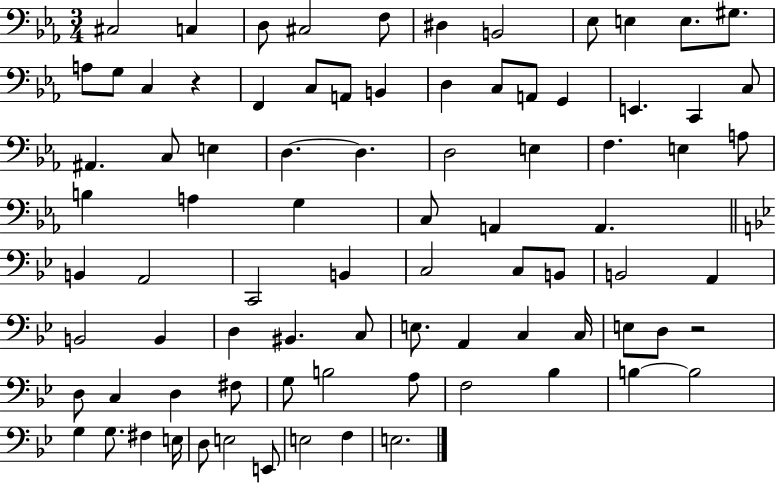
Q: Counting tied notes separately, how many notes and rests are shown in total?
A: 84